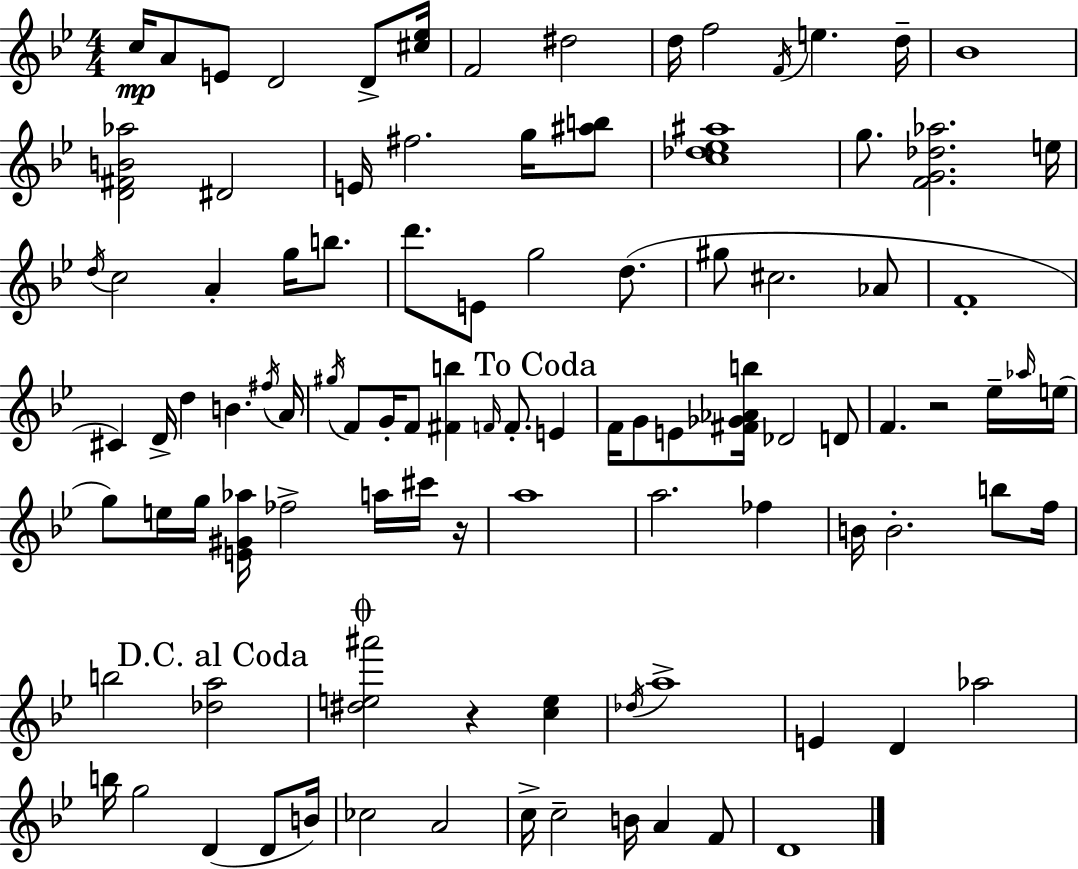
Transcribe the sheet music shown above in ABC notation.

X:1
T:
M:4/4
L:1/8
K:Bb
!mp!c/2 A =E D4 !accent!D [^c_e]/2 | F4 ^d4 | d/2 f4 {/F/2} =e3 !tenuto!d/2 | B8 |
[D^F=B_a]4 ^D4 | =E/2 ^f6 g/2 [^a=b] | [c_de^a]8 | g3/2 [FG_d_a]6 =e/2 |
{/d/2} c4 .A2 g/2 =b3/2 | d'3/2 =E g4 (d3/2 | ^g ^c6 _A | .F8 |
^C2) !accent!D/2 d2 =B3 {/^f/2} A/2 | {/^g/2} F .=G/2 F [^F=b]2 {=F/2} .=F3/2 =E2 "^To Coda"| F/2 G =E [^F_G_A=b]/2 _D4 =D | F3 z4 !tenuto!e/2 {_a/2} (=e/2 |
g) =e/2 g/2 [=E^G_a]/2 !accent!_f4 =a/2 ^c'/2 z/2 | a8 | a6 _f2 | =B/2 .=B6 =b f/2 |
=b4 [_da]4 "^D.C. al Coda"| !coda![^d=e^a']4 z2 [c=e]2 | {/_d/2} !accent!a8 | =E2 D2 _a4 |
=b/2 g4 (D2 D =B/2) | _c4 A4 | !accent!c/2 !tenuto!c4 =B/2 A2 F | D8 |]